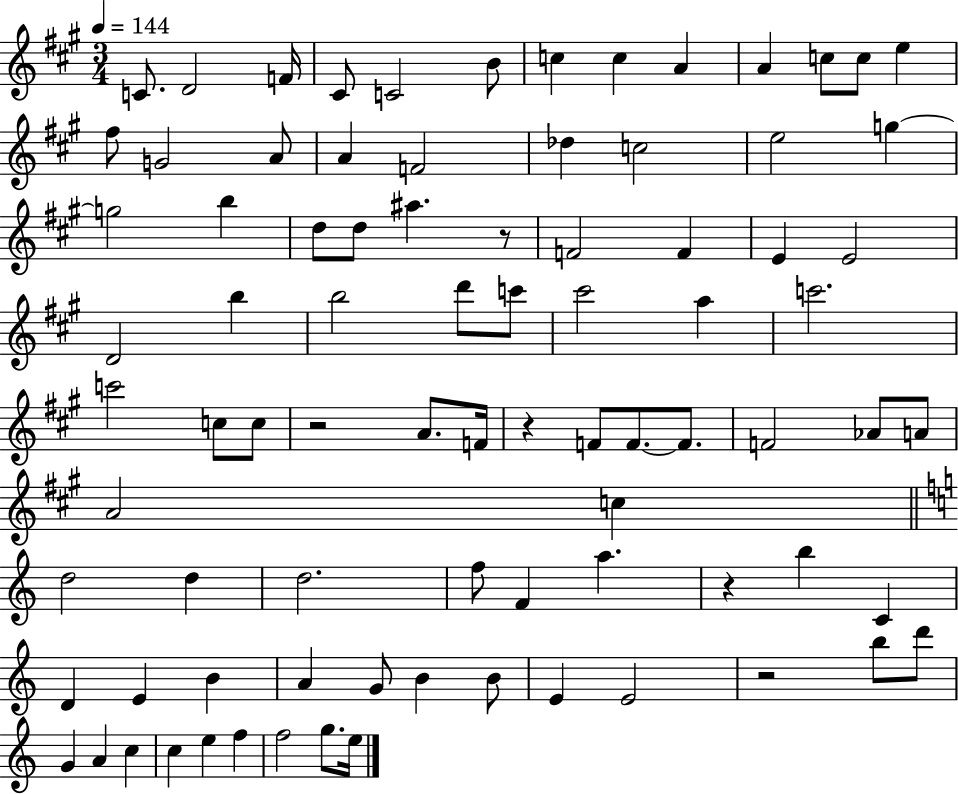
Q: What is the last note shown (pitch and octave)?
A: E5